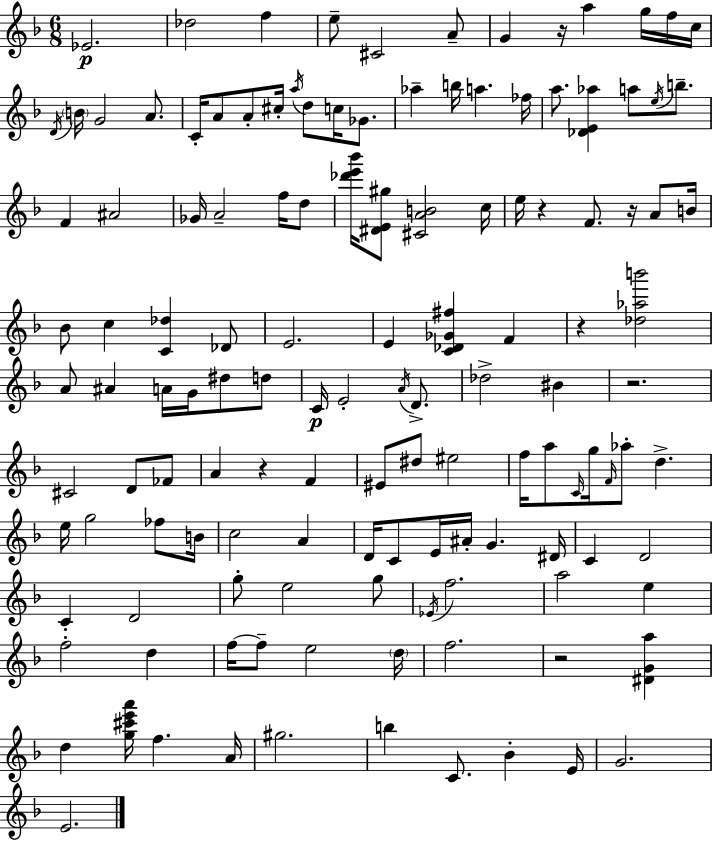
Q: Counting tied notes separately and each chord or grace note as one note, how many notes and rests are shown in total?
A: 131